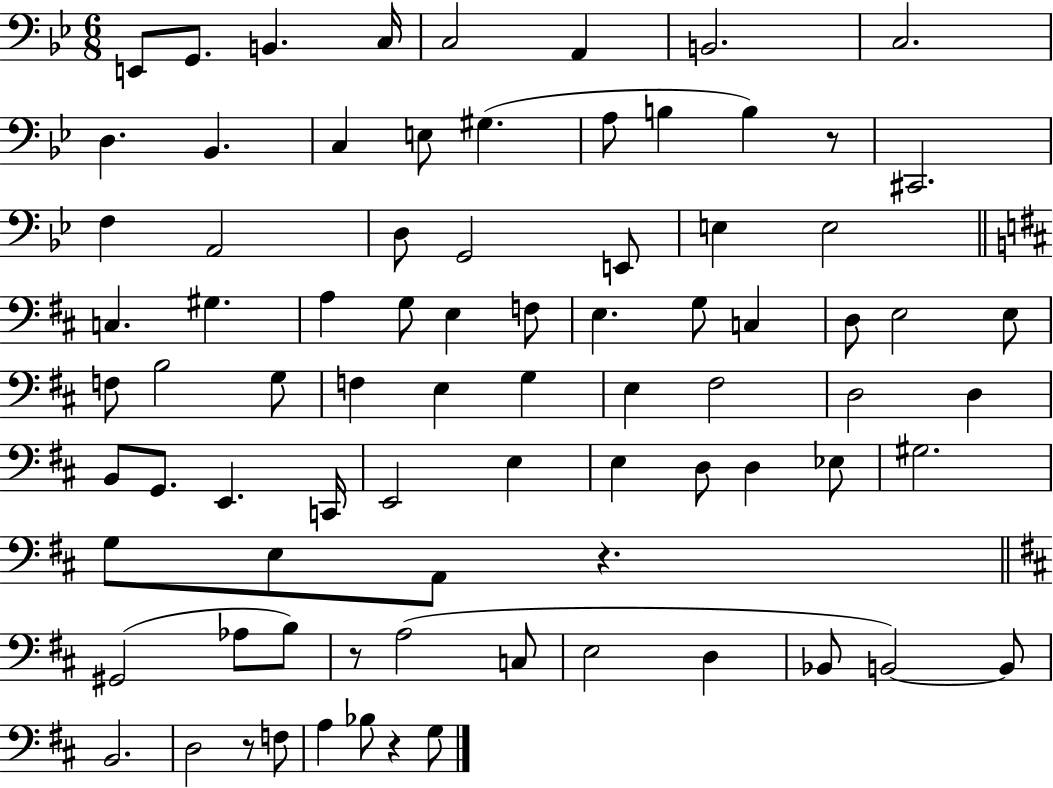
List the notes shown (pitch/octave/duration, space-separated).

E2/e G2/e. B2/q. C3/s C3/h A2/q B2/h. C3/h. D3/q. Bb2/q. C3/q E3/e G#3/q. A3/e B3/q B3/q R/e C#2/h. F3/q A2/h D3/e G2/h E2/e E3/q E3/h C3/q. G#3/q. A3/q G3/e E3/q F3/e E3/q. G3/e C3/q D3/e E3/h E3/e F3/e B3/h G3/e F3/q E3/q G3/q E3/q F#3/h D3/h D3/q B2/e G2/e. E2/q. C2/s E2/h E3/q E3/q D3/e D3/q Eb3/e G#3/h. G3/e E3/e A2/e R/q. G#2/h Ab3/e B3/e R/e A3/h C3/e E3/h D3/q Bb2/e B2/h B2/e B2/h. D3/h R/e F3/e A3/q Bb3/e R/q G3/e